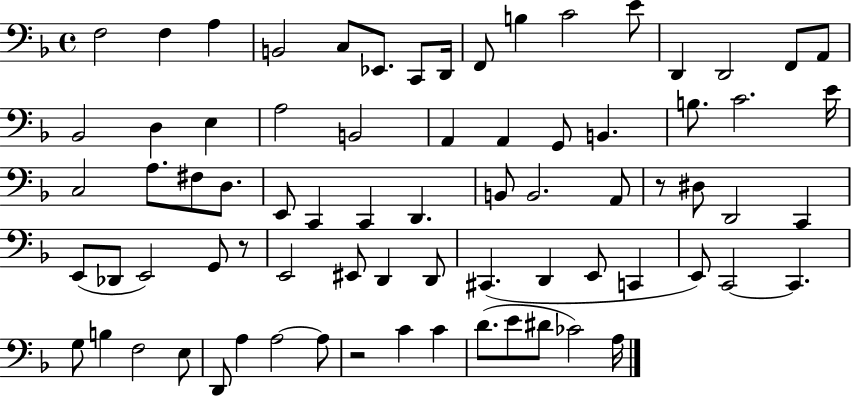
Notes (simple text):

F3/h F3/q A3/q B2/h C3/e Eb2/e. C2/e D2/s F2/e B3/q C4/h E4/e D2/q D2/h F2/e A2/e Bb2/h D3/q E3/q A3/h B2/h A2/q A2/q G2/e B2/q. B3/e. C4/h. E4/s C3/h A3/e. F#3/e D3/e. E2/e C2/q C2/q D2/q. B2/e B2/h. A2/e R/e D#3/e D2/h C2/q E2/e Db2/e E2/h G2/e R/e E2/h E#2/e D2/q D2/e C#2/q. D2/q E2/e C2/q E2/e C2/h C2/q. G3/e B3/q F3/h E3/e D2/e A3/q A3/h A3/e R/h C4/q C4/q D4/e. E4/e D#4/e Cb4/h A3/s